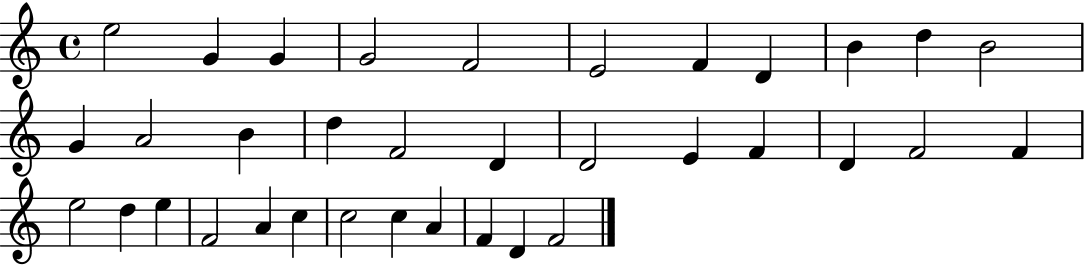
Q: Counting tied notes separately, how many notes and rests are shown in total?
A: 35